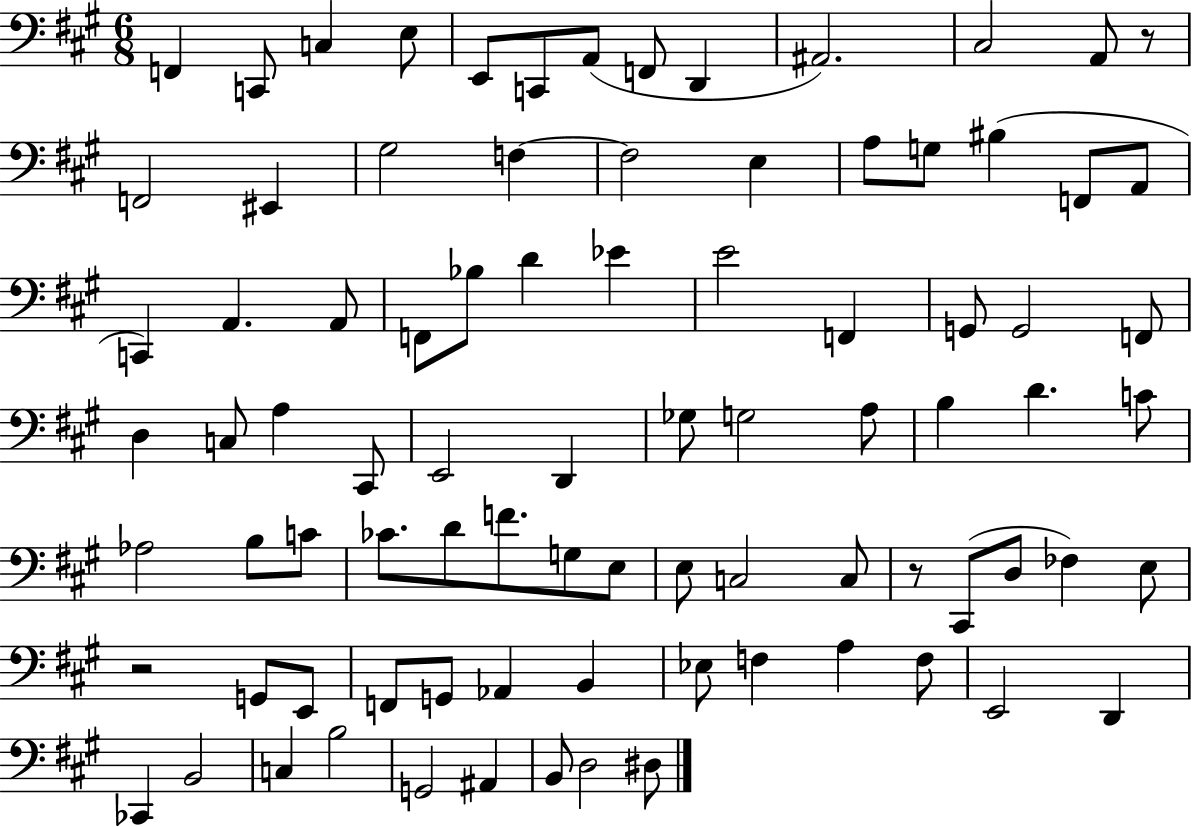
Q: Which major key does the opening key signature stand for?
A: A major